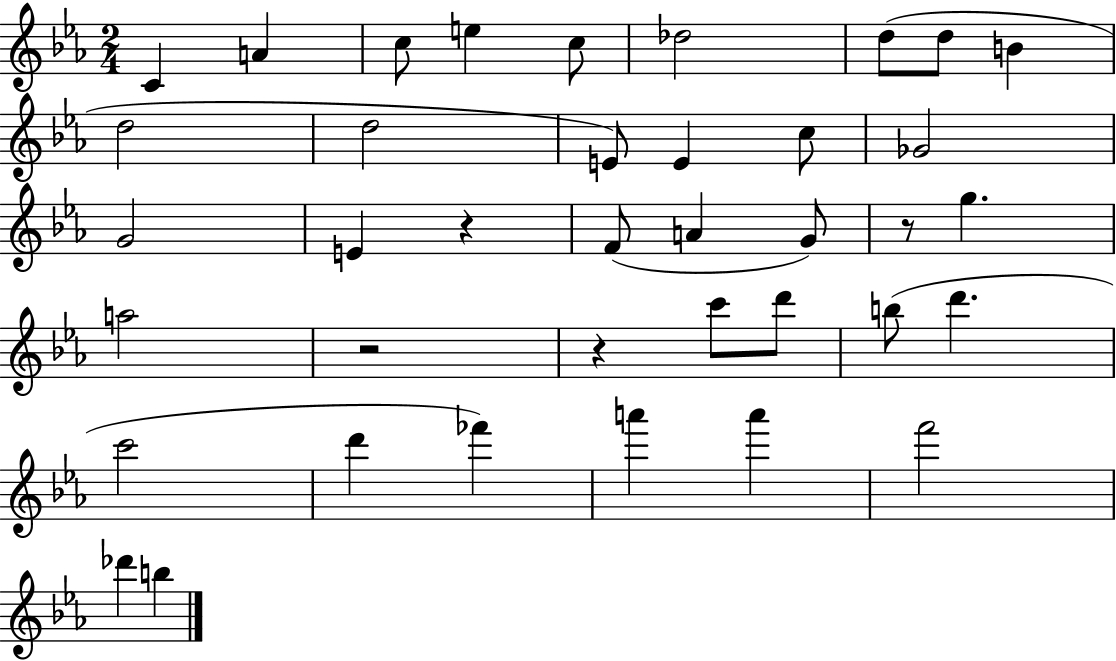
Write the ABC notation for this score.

X:1
T:
M:2/4
L:1/8
K:Eb
C2 =A2 | c =e2 c | _d4 | (d d =B2 |
d4 | d4 | =E) =E2 c | _G4 |
G4 | =E2 z2 | (F =A2 G) | z g3 |
=a4 | z4 | z2 c' d' | (=b d'3 |
c'4 | d'2 _f'2) | =a'2 =a'2 | f'4 |
_d'2 =b2 |]